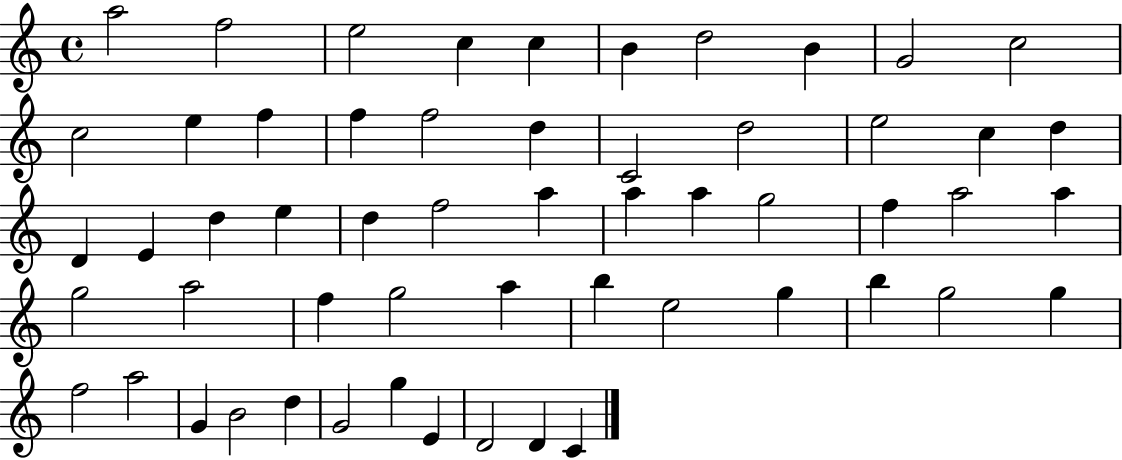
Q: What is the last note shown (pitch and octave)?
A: C4